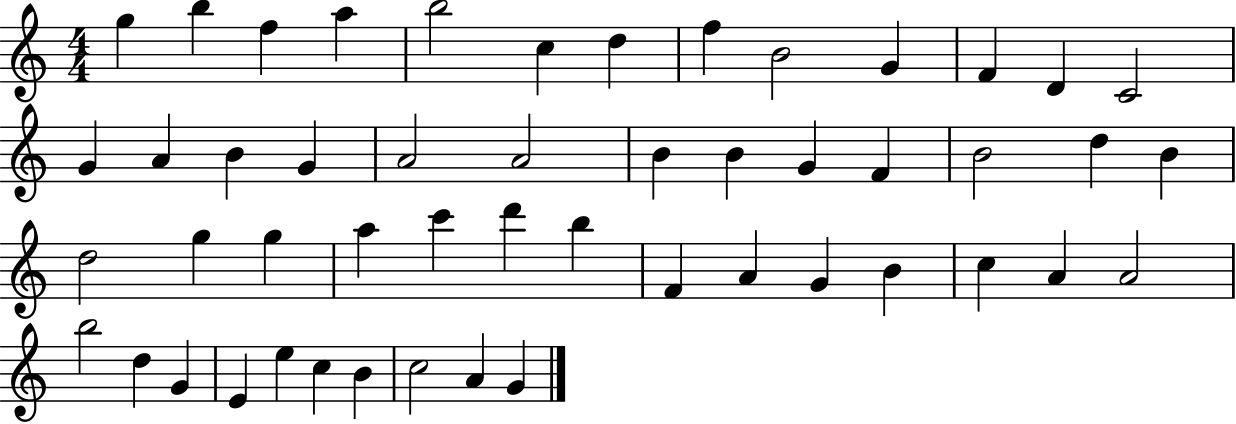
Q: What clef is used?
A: treble